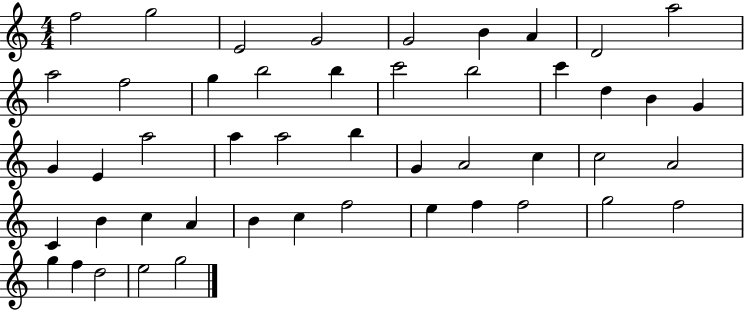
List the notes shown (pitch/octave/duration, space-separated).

F5/h G5/h E4/h G4/h G4/h B4/q A4/q D4/h A5/h A5/h F5/h G5/q B5/h B5/q C6/h B5/h C6/q D5/q B4/q G4/q G4/q E4/q A5/h A5/q A5/h B5/q G4/q A4/h C5/q C5/h A4/h C4/q B4/q C5/q A4/q B4/q C5/q F5/h E5/q F5/q F5/h G5/h F5/h G5/q F5/q D5/h E5/h G5/h